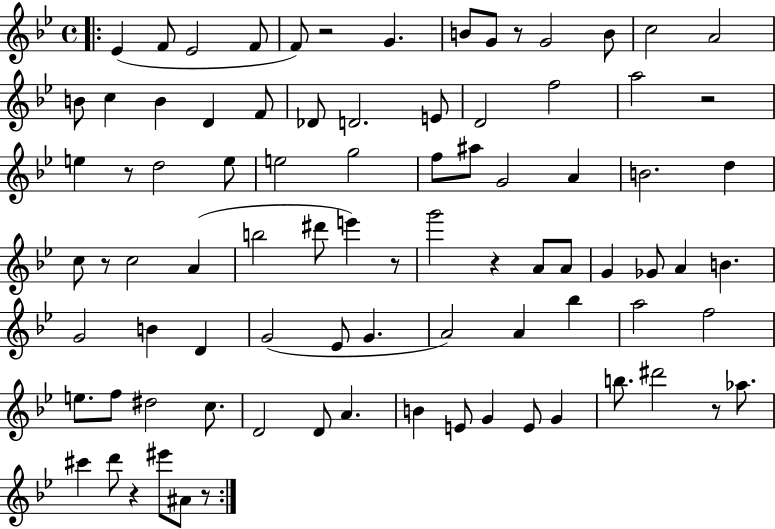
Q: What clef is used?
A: treble